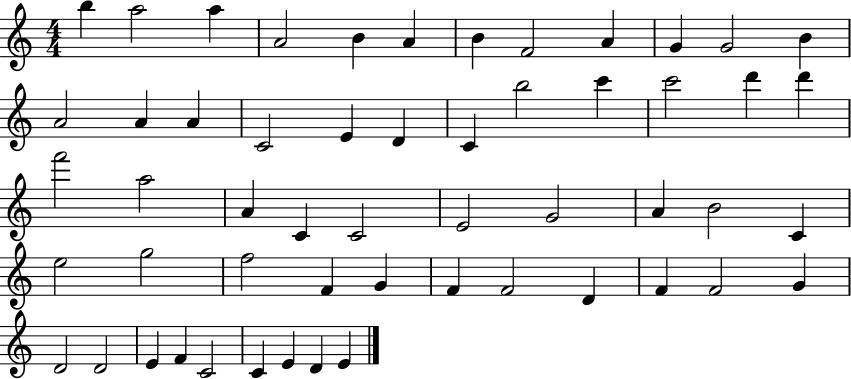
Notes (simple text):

B5/q A5/h A5/q A4/h B4/q A4/q B4/q F4/h A4/q G4/q G4/h B4/q A4/h A4/q A4/q C4/h E4/q D4/q C4/q B5/h C6/q C6/h D6/q D6/q F6/h A5/h A4/q C4/q C4/h E4/h G4/h A4/q B4/h C4/q E5/h G5/h F5/h F4/q G4/q F4/q F4/h D4/q F4/q F4/h G4/q D4/h D4/h E4/q F4/q C4/h C4/q E4/q D4/q E4/q